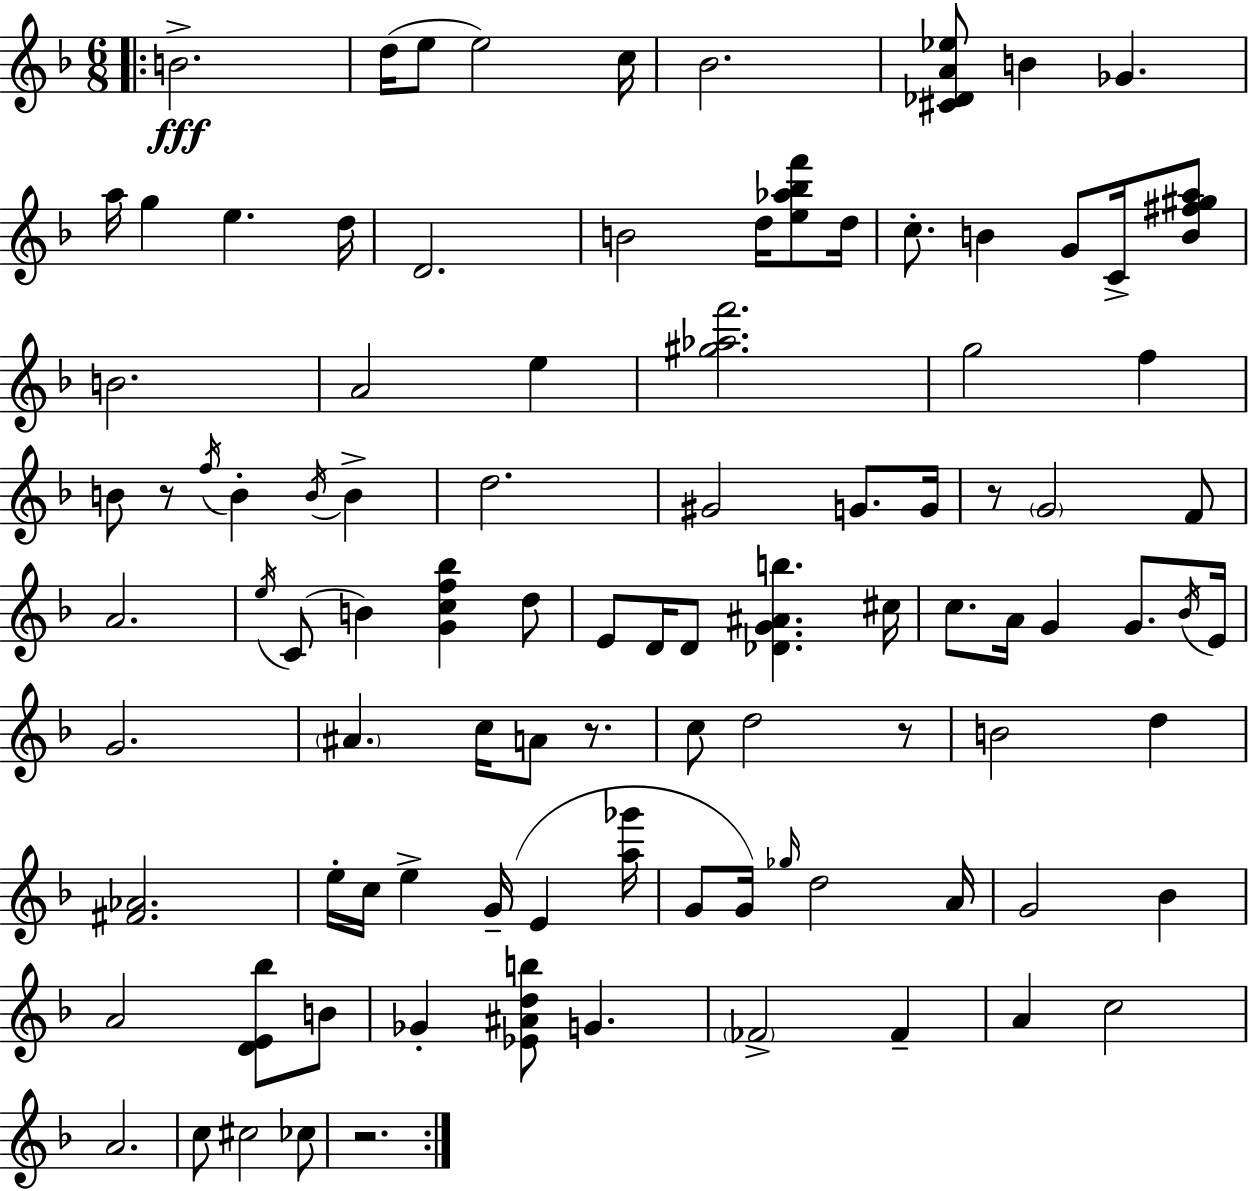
X:1
T:
M:6/8
L:1/8
K:F
|: !fff!!accent!=B6 | (d/2 e e4) c/2 | B6 | [^C_DA_e] =B2 _G3 |
a/2 g2 e3 d/2 | D6 | =B4 d/2 [e_a_bf'] d/2 | .c3/2 =B2 G !accent!C/2 [=B^f^ga] |
=B6 | A4 e2 | [^g_af']6 | g4 f2 |
=B z {/f/2} .=B2 {/=B/2} !accent!=B2 | d6 | ^G4 =G3/2 =G/2 | z G4 F |
A6 | {/e/2} (C =B2) [Gcf_b]2 d | E D/2 D [_DG^A=b]3 ^c/2 | c3/2 A/2 G2 G3/2 {/B/2} E/2 |
G6 | ^A3 c/2 =A z3/2 | c d4 z | =B4 d2 |
[^F_A]6 | .e/2 c/2 !accent!e2 (!tenuto!G/2 E2 [a_g']/2 | G G/2) {_g/2} d4 A/2 | G4 B2 |
A4 [DEb] =B | ._G2 [_E^Ad=b] =G3 | !accent!_F4 !tenuto!_F2 | A2 c4 |
A6 | c ^c4 _c | z6 :|